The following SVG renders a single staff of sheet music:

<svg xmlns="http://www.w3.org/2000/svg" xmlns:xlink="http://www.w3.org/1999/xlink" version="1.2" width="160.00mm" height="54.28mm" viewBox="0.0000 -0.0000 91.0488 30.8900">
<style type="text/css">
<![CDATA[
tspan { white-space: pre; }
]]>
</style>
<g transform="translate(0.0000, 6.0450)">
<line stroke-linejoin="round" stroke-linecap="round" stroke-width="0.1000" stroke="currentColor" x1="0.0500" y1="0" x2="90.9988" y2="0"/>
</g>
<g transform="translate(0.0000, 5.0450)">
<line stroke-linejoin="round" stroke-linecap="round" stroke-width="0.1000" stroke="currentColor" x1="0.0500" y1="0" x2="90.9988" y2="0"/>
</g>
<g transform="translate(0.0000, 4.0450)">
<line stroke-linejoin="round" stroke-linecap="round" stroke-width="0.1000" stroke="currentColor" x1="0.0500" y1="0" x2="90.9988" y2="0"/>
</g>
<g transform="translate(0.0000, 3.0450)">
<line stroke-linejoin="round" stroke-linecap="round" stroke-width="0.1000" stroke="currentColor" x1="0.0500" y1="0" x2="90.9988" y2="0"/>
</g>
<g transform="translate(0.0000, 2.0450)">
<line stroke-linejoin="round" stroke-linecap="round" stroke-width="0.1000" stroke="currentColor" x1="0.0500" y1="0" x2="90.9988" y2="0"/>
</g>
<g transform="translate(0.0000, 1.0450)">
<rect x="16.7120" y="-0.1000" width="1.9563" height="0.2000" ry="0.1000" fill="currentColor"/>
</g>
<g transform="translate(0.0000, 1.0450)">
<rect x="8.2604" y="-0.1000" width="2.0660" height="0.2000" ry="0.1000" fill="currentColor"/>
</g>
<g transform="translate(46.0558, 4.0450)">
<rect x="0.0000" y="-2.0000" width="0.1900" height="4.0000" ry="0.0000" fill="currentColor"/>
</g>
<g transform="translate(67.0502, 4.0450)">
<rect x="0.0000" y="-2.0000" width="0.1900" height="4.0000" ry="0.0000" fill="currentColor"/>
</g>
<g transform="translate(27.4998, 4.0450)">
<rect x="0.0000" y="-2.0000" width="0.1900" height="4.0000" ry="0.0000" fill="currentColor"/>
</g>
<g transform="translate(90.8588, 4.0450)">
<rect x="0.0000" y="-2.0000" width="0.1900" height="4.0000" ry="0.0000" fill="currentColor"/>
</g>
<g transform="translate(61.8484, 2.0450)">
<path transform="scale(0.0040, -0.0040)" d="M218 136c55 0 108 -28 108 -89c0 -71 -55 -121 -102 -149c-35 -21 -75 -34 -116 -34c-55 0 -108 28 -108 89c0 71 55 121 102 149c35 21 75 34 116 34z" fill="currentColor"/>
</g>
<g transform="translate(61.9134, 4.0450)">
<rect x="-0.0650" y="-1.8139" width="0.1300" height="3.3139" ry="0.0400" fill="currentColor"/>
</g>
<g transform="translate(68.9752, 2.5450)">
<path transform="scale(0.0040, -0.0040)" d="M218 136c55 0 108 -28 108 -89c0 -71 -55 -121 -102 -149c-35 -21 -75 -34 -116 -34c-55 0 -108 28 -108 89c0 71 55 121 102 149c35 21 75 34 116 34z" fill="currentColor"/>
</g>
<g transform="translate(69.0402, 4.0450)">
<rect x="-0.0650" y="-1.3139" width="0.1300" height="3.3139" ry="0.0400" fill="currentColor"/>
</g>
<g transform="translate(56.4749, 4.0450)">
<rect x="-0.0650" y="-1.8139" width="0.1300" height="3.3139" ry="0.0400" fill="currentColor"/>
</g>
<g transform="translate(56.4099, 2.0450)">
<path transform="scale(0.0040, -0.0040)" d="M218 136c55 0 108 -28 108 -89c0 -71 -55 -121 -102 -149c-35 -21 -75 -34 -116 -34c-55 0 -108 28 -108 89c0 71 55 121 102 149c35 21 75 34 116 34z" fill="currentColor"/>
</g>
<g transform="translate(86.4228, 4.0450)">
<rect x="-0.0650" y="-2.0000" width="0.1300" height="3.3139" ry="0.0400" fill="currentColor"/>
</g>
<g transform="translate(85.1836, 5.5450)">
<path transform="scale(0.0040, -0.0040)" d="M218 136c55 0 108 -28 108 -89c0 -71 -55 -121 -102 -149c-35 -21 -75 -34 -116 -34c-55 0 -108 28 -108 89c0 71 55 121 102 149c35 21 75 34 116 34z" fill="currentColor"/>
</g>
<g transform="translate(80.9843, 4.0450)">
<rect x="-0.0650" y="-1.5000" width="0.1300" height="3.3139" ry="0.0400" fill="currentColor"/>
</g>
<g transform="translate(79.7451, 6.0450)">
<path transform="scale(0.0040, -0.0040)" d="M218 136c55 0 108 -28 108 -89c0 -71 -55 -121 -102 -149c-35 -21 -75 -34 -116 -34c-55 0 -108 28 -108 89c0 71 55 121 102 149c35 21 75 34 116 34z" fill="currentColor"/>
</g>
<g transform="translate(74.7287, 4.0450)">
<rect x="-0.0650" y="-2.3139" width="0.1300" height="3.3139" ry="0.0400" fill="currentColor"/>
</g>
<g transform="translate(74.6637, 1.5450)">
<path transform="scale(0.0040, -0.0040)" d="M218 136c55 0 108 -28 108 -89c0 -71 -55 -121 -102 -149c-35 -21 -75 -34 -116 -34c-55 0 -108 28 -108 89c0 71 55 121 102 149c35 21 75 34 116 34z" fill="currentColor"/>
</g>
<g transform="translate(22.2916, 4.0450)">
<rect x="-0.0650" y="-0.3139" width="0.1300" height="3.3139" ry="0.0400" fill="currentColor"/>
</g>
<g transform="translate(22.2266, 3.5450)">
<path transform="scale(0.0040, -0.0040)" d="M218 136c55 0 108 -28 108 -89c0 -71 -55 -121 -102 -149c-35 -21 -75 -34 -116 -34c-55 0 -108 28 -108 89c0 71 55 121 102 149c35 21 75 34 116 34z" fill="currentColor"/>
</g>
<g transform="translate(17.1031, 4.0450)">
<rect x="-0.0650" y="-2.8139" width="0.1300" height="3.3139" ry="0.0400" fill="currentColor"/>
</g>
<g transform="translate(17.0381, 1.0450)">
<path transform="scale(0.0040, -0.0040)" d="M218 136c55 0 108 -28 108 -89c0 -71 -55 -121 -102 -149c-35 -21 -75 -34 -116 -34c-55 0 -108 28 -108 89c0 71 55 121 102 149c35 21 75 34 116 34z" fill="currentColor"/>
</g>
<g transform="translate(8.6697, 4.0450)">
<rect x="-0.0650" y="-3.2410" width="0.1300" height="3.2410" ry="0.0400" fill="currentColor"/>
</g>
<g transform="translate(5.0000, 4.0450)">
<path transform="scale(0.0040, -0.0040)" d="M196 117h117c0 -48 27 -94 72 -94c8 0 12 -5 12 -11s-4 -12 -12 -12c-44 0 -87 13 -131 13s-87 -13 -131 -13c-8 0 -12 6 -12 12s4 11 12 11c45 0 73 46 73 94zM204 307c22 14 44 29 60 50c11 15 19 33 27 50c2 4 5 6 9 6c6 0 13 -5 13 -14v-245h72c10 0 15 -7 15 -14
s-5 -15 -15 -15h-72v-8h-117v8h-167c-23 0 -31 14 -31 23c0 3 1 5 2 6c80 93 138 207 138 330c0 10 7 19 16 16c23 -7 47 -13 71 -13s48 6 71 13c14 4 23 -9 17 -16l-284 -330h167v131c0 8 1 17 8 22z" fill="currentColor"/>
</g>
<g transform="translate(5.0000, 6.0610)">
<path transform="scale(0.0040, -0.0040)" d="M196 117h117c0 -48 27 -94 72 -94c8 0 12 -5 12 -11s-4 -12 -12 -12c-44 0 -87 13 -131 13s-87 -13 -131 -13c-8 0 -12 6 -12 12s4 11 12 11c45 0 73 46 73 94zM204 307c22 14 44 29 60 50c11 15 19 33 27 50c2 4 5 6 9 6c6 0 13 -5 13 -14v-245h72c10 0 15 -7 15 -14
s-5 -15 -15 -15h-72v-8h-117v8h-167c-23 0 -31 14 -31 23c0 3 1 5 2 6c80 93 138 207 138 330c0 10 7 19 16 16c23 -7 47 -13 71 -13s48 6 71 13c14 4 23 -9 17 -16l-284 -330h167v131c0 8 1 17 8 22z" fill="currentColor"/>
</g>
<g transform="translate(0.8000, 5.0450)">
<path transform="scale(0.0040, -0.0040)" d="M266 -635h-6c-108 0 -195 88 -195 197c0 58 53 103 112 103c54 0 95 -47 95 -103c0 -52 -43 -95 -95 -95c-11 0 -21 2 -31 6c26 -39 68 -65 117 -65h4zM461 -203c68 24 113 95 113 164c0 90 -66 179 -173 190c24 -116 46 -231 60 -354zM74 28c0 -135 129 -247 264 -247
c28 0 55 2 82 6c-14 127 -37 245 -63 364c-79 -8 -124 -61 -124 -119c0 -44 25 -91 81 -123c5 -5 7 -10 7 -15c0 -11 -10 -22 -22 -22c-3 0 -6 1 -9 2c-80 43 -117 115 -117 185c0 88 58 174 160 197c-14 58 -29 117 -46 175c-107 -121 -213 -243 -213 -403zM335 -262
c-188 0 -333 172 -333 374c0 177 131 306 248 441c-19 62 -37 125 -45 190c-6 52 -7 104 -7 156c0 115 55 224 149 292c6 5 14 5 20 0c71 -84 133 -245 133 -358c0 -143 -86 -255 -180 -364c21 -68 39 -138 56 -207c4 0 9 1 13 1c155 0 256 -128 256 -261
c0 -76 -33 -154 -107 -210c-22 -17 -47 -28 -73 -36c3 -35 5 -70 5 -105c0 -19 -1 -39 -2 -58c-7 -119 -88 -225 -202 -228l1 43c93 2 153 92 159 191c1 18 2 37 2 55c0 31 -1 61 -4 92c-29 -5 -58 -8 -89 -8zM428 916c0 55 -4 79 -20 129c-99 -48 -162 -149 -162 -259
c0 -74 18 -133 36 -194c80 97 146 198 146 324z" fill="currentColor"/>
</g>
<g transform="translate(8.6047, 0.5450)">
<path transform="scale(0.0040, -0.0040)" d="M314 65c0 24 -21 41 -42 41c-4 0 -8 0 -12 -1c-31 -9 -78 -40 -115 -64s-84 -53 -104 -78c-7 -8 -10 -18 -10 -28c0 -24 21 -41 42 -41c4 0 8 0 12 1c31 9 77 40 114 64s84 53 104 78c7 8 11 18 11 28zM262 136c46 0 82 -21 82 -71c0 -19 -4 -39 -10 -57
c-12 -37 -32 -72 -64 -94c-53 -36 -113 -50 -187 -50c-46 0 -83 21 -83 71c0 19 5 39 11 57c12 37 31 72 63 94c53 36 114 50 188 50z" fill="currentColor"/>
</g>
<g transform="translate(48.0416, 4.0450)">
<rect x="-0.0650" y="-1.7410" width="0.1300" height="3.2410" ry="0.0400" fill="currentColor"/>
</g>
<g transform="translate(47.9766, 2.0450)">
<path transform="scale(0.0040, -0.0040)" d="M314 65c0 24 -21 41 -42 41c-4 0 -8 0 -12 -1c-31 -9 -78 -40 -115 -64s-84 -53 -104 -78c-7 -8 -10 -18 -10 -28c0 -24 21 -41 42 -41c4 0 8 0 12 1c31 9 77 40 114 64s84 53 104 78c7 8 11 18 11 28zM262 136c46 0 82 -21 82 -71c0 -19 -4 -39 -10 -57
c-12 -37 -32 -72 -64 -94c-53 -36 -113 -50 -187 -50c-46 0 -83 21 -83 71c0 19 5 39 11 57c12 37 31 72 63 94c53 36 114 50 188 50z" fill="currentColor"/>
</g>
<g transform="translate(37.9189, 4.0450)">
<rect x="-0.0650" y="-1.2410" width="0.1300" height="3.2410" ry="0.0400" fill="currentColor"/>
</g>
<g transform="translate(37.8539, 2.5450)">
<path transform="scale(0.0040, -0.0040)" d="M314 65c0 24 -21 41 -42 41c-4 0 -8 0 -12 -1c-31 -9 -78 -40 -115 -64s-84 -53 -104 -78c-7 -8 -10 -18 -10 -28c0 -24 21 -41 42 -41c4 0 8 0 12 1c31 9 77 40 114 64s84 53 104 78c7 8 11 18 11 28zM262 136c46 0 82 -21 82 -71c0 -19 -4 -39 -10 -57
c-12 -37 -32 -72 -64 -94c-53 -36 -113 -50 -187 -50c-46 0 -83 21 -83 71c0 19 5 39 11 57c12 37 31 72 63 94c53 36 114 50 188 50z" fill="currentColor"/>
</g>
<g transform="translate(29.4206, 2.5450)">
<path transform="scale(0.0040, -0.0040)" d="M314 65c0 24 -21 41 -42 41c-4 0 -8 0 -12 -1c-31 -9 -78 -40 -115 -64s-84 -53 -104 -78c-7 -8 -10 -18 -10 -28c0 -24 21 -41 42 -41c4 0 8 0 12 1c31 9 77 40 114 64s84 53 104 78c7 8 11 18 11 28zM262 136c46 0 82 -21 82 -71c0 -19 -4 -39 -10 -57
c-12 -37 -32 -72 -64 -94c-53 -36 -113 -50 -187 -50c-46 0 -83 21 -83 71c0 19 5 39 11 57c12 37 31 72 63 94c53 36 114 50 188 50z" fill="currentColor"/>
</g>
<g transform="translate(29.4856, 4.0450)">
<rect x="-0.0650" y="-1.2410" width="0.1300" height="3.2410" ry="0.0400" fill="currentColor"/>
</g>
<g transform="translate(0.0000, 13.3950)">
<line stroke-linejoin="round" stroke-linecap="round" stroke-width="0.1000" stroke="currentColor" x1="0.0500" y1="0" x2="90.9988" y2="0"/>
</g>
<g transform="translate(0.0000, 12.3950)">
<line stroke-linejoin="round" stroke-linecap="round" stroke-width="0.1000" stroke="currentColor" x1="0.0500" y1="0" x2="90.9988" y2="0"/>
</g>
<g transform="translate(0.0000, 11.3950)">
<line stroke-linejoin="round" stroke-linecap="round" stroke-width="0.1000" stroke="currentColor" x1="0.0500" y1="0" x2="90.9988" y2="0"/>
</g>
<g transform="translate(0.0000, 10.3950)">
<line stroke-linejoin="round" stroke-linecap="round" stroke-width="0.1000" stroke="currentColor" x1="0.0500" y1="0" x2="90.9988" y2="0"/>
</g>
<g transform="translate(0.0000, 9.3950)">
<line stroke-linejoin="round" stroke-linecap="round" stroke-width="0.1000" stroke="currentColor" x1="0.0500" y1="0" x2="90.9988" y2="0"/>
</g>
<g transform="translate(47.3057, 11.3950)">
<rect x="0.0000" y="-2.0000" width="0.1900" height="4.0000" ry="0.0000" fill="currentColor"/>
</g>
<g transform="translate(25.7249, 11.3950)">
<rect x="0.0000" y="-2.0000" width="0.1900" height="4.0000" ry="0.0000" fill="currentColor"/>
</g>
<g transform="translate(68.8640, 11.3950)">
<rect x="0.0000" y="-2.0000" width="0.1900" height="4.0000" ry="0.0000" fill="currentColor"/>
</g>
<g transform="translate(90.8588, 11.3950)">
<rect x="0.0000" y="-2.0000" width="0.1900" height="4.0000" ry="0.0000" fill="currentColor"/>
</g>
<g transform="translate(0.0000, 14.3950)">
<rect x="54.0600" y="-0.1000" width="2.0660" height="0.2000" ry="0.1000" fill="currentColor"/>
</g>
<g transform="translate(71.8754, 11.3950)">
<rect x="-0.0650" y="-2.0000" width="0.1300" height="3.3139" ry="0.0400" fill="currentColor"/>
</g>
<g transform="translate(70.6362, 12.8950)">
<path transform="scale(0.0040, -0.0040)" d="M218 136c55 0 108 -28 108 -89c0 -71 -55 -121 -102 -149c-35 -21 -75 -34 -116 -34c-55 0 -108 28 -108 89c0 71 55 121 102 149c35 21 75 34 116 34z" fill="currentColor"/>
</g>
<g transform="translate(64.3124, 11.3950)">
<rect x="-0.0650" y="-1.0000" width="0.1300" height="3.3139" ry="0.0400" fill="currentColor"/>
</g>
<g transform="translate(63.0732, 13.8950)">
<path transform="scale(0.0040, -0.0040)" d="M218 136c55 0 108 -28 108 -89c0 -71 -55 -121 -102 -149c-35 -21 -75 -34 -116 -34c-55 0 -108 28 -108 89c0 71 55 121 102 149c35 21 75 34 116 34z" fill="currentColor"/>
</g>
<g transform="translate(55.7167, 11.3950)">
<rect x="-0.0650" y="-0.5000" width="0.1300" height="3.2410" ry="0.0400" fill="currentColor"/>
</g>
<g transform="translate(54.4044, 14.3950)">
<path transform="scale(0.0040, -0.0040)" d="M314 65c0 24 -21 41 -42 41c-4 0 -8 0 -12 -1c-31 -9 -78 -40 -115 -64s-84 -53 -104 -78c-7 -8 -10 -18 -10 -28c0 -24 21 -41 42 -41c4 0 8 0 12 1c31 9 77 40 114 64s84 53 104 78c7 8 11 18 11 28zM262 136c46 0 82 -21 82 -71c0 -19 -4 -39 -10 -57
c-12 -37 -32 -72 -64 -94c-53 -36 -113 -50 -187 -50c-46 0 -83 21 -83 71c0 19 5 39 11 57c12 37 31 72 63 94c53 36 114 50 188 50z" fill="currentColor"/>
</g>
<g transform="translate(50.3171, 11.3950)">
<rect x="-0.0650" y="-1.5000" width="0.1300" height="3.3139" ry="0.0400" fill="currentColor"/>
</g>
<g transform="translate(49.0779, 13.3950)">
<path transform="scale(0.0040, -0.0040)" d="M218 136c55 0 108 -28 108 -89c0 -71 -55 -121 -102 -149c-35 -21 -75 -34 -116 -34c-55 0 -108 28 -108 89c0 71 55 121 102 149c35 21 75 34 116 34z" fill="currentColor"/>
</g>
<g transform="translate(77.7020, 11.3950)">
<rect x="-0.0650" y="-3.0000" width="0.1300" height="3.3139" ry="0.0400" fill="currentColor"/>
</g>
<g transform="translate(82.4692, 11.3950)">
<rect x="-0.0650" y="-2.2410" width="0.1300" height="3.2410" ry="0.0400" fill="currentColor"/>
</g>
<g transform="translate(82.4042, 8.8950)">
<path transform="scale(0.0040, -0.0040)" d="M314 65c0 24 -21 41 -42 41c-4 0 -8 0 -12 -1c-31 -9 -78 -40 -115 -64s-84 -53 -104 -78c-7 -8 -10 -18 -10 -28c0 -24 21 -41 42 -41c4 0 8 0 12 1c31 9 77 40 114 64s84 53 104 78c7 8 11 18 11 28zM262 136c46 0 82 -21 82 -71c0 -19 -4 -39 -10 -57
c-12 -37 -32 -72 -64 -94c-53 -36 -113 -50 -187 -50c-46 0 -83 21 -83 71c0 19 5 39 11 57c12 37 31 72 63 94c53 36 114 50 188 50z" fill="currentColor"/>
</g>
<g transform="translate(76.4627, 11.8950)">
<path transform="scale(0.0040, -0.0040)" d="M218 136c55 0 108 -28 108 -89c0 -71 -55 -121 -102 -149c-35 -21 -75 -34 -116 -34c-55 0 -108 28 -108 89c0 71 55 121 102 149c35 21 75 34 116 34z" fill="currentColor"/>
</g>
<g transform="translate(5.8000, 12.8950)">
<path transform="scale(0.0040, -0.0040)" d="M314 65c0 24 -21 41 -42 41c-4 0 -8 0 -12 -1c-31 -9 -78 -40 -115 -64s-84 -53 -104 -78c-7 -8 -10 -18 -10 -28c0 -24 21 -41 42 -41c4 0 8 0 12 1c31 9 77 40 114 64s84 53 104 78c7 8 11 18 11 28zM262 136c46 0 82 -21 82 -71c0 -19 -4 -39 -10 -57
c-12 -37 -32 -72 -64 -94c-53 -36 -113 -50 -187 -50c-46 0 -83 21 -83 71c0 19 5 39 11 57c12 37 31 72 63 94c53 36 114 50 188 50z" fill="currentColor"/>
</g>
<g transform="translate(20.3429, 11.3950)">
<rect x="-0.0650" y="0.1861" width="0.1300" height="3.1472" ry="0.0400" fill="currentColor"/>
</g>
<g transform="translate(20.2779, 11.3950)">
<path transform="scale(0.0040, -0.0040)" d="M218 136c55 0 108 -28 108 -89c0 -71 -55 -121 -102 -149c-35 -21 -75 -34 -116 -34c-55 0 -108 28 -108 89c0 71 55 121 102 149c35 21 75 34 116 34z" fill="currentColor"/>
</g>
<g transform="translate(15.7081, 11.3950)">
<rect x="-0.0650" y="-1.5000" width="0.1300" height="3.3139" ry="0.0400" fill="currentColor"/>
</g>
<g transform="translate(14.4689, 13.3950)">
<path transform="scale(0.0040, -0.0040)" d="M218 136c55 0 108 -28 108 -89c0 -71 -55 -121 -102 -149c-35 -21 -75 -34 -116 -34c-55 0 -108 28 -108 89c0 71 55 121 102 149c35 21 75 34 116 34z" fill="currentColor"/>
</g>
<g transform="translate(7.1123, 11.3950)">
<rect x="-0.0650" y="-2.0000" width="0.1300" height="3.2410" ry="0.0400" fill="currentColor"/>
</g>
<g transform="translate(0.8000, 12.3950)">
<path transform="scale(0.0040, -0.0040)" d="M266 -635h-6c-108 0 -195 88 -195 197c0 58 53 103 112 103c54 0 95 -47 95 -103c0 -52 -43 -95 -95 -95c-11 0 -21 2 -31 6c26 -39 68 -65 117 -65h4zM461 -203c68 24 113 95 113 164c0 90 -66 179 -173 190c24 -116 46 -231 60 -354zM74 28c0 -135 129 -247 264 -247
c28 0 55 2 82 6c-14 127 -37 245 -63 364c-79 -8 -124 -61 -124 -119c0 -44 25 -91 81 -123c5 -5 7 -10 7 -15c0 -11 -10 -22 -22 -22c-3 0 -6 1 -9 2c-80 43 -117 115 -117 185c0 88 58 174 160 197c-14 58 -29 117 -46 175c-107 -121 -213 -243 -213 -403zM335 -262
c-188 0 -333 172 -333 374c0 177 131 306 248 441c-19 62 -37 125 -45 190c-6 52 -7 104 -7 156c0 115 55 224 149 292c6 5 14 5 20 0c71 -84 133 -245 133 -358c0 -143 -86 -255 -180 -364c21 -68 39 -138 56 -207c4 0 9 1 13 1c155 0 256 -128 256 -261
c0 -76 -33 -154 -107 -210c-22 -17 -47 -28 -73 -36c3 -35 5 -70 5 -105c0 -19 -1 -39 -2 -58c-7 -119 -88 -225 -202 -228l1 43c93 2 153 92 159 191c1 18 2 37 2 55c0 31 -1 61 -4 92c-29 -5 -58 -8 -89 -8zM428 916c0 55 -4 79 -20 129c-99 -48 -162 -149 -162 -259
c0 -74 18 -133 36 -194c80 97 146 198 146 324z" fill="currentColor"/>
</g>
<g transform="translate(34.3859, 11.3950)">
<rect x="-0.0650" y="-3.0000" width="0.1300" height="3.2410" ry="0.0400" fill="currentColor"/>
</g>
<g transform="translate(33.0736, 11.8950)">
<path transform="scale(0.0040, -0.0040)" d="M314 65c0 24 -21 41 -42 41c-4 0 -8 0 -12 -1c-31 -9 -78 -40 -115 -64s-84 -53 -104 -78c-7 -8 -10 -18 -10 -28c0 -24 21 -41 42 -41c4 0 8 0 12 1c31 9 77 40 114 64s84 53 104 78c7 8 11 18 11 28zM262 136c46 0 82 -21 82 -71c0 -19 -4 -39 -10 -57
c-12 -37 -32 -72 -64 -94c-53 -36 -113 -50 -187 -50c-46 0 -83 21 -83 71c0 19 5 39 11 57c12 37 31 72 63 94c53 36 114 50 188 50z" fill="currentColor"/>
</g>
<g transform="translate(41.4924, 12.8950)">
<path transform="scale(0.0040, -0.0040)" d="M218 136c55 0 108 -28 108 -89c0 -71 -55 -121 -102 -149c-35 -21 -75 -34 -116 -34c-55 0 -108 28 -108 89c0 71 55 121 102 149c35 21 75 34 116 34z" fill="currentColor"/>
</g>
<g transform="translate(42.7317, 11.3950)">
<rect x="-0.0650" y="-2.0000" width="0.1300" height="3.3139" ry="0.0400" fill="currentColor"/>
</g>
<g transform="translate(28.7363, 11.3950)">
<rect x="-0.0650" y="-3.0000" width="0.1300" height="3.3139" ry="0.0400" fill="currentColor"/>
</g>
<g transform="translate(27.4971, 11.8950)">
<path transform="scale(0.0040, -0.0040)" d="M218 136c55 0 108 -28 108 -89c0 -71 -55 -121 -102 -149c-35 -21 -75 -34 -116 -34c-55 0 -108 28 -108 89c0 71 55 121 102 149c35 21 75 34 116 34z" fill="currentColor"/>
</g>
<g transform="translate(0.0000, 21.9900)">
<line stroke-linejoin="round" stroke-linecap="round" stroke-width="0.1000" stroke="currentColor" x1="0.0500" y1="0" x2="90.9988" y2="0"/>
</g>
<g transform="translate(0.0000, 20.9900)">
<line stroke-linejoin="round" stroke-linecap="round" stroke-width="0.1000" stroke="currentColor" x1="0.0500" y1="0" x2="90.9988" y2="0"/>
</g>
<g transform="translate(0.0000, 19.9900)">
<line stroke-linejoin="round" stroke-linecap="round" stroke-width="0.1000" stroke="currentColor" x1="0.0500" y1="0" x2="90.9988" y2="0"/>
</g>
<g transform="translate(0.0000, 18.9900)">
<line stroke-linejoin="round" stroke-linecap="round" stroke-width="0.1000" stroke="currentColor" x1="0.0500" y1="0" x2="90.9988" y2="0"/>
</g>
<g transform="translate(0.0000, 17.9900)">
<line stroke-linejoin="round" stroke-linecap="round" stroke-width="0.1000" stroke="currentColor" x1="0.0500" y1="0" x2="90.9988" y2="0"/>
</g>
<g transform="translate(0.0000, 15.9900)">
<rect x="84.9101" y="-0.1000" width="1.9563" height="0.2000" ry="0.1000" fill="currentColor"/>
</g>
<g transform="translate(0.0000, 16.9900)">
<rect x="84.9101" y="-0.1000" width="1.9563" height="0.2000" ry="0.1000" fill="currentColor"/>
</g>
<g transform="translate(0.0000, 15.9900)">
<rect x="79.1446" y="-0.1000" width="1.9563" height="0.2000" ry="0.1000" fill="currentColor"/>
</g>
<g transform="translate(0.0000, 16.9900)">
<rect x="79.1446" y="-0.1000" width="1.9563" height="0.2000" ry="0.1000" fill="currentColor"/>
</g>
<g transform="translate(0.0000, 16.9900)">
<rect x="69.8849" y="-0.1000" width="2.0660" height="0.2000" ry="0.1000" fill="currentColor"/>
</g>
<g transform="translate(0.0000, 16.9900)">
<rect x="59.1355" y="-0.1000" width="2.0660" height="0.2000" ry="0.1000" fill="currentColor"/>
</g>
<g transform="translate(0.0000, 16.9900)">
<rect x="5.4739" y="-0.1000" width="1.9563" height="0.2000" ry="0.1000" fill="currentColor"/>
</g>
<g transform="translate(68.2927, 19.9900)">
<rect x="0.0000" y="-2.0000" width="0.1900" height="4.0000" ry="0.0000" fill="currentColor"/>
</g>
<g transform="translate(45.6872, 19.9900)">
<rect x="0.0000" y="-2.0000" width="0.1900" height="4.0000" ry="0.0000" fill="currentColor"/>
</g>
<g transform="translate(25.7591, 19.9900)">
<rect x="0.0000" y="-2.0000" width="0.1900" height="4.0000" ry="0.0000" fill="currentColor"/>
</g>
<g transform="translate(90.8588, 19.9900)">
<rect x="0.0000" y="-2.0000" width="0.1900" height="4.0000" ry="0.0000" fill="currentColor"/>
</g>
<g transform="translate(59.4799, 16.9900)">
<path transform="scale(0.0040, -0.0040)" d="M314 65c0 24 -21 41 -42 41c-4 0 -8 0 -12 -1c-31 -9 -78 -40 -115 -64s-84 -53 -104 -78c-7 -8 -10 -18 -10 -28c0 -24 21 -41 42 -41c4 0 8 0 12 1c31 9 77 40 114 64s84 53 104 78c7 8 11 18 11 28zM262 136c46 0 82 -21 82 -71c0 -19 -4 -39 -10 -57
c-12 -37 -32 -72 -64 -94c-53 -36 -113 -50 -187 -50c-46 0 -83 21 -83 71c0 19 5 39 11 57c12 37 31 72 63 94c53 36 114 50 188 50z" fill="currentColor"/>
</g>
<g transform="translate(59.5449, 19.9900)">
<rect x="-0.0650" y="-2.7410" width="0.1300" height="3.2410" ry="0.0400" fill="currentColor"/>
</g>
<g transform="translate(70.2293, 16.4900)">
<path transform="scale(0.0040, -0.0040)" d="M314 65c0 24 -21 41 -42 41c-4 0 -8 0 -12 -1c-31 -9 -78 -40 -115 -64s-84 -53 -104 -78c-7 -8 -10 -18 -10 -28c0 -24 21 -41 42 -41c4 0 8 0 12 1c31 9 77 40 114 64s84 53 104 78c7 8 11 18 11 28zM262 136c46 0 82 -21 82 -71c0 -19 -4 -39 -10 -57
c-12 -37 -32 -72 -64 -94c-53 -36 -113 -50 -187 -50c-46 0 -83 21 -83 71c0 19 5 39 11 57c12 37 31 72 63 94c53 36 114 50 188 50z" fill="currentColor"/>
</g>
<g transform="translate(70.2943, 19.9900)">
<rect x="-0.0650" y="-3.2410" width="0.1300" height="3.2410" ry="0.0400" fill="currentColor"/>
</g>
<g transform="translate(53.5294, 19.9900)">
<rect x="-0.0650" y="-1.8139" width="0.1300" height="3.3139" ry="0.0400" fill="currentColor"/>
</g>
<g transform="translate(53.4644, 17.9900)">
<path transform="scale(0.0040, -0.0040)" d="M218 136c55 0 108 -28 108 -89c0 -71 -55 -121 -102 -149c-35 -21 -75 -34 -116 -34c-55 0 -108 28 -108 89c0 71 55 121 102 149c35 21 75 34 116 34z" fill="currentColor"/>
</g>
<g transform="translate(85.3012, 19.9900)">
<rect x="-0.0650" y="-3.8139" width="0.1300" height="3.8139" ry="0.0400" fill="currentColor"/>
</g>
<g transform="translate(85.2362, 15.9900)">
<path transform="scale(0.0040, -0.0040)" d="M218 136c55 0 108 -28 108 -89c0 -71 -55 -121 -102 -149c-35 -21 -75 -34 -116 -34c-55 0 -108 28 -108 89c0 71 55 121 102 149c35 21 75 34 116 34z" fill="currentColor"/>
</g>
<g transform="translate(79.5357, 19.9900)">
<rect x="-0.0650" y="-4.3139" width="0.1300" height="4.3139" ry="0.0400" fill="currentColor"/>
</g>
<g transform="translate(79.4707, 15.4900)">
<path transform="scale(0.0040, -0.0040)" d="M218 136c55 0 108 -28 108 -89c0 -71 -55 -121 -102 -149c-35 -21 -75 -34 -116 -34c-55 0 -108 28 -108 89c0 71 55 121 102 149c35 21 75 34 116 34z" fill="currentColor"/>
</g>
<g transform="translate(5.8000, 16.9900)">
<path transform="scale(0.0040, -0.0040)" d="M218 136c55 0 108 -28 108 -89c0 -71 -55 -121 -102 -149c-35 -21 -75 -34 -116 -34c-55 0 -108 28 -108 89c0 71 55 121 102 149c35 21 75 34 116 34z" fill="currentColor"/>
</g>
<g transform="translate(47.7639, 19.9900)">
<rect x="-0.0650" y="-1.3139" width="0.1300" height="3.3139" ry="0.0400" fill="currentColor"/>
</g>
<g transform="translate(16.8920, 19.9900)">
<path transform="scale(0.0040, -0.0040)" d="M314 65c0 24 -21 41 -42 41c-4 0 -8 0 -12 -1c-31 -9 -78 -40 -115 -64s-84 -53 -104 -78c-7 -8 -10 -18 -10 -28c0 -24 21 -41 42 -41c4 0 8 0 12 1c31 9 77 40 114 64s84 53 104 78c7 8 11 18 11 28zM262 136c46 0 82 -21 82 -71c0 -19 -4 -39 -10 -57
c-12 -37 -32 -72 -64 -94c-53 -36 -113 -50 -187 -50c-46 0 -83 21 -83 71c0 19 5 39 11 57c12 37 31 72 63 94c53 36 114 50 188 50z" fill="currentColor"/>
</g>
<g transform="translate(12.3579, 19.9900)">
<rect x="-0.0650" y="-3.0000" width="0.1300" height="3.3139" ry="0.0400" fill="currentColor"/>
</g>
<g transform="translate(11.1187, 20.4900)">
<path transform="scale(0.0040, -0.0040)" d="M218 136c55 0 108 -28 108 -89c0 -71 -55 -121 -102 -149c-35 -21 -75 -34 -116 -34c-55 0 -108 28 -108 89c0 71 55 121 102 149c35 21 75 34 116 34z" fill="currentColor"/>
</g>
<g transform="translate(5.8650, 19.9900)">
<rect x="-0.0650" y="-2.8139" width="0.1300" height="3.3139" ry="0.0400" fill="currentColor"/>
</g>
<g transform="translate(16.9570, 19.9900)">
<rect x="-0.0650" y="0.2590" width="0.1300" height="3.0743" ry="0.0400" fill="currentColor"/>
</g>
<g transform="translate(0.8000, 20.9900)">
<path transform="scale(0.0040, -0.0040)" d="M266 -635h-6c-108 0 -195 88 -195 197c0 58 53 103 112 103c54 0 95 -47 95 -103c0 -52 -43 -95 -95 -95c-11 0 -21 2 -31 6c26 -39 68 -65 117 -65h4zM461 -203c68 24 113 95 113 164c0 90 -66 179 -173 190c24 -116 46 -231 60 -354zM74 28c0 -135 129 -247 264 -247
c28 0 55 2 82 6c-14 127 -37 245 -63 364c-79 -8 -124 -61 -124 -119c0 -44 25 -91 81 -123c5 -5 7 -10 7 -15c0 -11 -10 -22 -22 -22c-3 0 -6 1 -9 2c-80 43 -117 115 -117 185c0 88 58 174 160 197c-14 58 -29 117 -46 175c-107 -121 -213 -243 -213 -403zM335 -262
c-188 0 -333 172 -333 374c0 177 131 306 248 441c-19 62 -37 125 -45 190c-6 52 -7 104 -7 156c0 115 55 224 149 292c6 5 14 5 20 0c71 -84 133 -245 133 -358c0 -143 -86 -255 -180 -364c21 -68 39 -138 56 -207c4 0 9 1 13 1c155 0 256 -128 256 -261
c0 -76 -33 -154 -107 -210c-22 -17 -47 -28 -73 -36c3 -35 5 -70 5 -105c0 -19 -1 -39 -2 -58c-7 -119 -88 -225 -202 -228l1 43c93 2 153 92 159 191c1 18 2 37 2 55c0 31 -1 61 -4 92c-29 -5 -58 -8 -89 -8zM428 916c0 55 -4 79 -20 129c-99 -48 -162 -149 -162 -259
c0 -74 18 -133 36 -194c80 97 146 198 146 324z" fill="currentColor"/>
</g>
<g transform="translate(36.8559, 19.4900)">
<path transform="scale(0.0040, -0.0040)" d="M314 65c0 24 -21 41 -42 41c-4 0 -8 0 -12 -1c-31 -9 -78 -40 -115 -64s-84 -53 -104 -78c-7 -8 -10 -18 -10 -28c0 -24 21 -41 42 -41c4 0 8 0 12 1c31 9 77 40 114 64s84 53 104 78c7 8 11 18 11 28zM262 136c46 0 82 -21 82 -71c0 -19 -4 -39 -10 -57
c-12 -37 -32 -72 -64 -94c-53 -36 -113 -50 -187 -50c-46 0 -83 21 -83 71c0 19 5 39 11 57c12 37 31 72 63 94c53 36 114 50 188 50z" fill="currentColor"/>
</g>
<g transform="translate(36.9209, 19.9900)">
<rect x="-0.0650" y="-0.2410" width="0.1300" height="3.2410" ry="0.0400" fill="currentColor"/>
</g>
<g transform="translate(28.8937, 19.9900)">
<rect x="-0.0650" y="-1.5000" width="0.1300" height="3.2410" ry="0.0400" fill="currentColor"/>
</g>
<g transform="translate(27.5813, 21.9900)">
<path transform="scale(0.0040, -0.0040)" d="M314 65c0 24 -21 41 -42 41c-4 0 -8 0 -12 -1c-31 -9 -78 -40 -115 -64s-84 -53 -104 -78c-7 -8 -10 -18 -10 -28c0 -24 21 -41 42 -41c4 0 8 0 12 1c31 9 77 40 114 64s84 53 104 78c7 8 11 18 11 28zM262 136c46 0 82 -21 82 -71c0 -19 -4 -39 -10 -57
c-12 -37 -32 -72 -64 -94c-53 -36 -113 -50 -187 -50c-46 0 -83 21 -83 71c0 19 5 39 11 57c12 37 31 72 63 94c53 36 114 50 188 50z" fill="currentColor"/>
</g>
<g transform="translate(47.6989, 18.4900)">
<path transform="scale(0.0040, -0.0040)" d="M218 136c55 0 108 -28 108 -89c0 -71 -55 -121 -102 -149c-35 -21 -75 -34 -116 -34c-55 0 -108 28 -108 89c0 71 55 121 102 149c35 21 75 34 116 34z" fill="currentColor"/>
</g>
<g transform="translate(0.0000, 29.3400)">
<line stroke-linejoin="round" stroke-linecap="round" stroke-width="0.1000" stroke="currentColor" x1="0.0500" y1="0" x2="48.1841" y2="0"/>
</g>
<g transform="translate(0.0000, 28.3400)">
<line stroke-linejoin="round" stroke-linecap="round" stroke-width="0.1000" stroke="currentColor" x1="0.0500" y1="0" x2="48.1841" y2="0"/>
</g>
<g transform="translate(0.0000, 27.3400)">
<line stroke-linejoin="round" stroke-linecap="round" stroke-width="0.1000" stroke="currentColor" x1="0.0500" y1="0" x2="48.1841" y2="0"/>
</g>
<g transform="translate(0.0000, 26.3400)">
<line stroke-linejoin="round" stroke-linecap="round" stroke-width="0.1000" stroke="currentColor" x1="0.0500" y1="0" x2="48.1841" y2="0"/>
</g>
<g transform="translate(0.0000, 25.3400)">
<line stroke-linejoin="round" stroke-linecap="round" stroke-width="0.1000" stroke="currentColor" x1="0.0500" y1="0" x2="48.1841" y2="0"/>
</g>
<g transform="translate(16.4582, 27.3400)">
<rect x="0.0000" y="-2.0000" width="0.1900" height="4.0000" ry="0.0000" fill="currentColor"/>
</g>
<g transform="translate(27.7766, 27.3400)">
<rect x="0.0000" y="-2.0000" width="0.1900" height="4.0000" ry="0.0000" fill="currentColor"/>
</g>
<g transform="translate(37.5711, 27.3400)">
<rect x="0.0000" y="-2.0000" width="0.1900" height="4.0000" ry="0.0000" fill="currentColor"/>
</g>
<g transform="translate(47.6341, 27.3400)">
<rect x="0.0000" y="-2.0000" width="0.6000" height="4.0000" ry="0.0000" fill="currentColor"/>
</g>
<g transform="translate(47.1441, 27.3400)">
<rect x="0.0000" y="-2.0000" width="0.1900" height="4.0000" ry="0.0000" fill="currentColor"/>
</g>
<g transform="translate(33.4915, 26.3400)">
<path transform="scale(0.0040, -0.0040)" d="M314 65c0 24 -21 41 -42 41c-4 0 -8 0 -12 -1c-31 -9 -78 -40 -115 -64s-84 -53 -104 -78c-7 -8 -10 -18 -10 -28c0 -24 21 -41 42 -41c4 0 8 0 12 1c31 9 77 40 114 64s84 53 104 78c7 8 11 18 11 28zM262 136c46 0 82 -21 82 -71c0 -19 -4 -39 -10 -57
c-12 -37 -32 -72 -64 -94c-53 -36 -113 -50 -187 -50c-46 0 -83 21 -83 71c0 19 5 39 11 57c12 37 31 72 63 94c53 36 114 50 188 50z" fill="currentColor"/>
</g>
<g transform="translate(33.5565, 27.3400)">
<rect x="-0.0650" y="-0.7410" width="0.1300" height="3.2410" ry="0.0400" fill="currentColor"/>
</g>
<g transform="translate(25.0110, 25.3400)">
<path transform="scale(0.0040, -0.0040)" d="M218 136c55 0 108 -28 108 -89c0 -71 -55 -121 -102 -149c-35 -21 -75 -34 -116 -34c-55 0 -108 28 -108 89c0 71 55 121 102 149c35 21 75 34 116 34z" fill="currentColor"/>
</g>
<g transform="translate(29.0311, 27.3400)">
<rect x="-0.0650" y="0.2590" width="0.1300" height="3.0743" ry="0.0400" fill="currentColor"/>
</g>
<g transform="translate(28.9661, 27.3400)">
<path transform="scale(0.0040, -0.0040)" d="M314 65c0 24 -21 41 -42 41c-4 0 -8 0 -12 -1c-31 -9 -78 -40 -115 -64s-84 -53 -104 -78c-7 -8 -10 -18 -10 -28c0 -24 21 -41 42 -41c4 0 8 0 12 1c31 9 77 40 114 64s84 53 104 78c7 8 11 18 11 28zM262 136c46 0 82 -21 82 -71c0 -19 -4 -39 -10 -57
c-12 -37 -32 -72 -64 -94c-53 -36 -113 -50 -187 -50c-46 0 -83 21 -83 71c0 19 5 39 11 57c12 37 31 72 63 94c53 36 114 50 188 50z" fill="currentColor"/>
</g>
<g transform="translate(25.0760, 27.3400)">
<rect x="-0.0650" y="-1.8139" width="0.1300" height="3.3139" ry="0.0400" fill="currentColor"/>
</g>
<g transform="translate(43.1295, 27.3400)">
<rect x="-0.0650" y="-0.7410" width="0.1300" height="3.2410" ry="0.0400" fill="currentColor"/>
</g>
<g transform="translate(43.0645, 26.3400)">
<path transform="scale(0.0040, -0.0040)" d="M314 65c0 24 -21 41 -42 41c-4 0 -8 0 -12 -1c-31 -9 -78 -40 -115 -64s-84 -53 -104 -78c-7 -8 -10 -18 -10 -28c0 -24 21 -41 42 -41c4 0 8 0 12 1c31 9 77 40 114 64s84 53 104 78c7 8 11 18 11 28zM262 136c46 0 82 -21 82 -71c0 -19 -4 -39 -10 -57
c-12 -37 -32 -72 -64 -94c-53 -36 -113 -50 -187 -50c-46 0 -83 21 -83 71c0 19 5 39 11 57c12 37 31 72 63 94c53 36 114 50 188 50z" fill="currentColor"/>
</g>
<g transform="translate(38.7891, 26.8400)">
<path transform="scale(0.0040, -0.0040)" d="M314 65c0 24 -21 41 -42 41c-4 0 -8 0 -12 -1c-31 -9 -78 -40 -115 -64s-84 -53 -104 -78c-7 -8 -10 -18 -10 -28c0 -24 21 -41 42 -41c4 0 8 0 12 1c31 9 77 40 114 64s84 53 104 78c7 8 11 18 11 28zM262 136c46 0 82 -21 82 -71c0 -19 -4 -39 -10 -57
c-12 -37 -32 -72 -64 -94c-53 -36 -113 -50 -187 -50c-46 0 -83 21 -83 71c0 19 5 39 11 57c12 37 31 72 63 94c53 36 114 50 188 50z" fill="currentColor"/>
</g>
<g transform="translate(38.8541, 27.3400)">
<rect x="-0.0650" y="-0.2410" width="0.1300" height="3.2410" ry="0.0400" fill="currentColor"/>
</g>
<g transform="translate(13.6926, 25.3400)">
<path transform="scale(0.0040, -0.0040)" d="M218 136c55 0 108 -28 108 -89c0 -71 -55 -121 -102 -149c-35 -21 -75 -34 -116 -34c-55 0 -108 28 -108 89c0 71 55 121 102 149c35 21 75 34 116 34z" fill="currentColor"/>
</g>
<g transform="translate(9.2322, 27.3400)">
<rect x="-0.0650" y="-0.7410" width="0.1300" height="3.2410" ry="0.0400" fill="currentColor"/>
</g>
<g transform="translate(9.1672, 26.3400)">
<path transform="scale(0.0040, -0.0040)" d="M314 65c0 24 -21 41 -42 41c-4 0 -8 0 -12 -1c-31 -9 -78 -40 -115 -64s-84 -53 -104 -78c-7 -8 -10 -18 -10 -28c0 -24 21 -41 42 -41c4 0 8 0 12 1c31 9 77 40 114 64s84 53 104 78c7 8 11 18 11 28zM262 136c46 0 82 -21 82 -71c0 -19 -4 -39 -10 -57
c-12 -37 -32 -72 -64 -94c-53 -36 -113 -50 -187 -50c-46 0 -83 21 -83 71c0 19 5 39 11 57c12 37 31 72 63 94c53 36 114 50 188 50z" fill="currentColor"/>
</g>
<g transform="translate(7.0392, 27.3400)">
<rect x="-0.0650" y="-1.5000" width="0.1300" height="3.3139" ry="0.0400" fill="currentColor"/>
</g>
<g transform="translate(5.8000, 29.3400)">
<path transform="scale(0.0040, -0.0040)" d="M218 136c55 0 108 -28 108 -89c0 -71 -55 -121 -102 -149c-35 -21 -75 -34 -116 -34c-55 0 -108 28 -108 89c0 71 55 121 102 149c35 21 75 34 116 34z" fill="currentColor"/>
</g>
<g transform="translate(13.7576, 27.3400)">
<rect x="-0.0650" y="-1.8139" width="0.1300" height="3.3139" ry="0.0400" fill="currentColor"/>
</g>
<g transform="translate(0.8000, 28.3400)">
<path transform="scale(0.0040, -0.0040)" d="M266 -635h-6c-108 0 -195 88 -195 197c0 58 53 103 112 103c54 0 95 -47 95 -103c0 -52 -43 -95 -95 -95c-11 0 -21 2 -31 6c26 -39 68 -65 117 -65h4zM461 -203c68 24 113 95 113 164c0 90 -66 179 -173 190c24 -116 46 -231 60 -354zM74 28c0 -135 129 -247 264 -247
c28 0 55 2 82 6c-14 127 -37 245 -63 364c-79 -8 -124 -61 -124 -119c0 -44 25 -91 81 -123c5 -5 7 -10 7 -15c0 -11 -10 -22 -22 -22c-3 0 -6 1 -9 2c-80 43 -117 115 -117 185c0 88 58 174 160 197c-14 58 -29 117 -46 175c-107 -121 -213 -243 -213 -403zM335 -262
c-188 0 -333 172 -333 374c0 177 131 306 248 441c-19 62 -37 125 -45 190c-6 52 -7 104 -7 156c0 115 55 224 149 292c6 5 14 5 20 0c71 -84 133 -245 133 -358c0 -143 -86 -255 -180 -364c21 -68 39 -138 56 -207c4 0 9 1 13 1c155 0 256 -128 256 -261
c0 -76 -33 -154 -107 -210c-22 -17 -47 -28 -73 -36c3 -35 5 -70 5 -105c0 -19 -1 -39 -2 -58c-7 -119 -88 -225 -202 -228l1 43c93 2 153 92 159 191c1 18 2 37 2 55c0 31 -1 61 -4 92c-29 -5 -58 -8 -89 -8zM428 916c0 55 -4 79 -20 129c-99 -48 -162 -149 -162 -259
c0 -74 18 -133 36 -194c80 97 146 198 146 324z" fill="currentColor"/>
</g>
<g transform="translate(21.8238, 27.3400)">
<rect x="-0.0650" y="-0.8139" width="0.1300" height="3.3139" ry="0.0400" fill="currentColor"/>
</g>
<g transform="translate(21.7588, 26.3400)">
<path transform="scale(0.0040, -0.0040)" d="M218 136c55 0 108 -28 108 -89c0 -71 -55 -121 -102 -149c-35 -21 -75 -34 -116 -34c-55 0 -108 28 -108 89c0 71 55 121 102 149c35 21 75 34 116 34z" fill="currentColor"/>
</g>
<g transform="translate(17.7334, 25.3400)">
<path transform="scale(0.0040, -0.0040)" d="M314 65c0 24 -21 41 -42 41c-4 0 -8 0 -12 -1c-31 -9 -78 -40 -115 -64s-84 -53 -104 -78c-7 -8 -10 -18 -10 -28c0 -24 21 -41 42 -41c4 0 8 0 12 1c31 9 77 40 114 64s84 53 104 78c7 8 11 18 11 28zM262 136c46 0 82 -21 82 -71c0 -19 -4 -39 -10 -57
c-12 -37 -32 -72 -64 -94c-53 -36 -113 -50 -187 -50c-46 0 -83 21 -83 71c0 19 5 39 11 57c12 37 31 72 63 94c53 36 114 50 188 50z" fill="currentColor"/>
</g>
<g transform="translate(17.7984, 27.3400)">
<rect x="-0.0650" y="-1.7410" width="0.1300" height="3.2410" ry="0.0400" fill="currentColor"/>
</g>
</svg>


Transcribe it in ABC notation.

X:1
T:
M:4/4
L:1/8
K:C
b4 a2 c2 | e4 e4 | f4 f2 f2 | e2 g2 E2 F2 |
F4 E2 B2 | A2 A4 F2 | E2 C4 D2 | F2 A2 g4 |
a2 A2 B4 | E4 c4 | e2 f2 a4 | b4 d'2 c'2 |
E2 d4 f2 | f4 d2 f2 | B4 d4 | c4 d4 |]